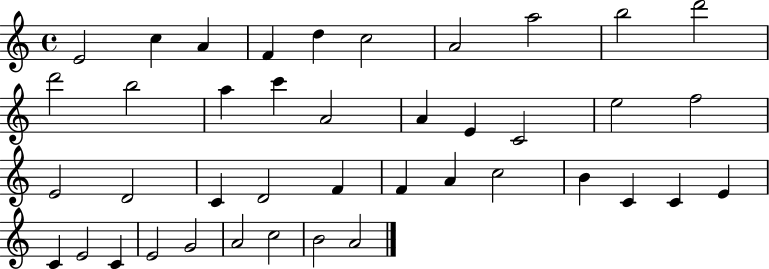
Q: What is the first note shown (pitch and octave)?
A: E4